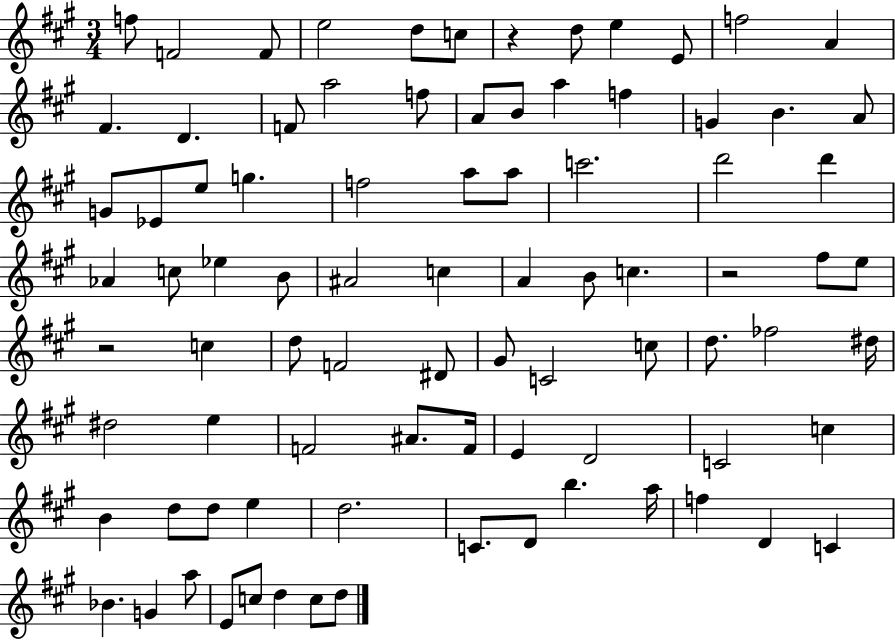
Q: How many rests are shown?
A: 3